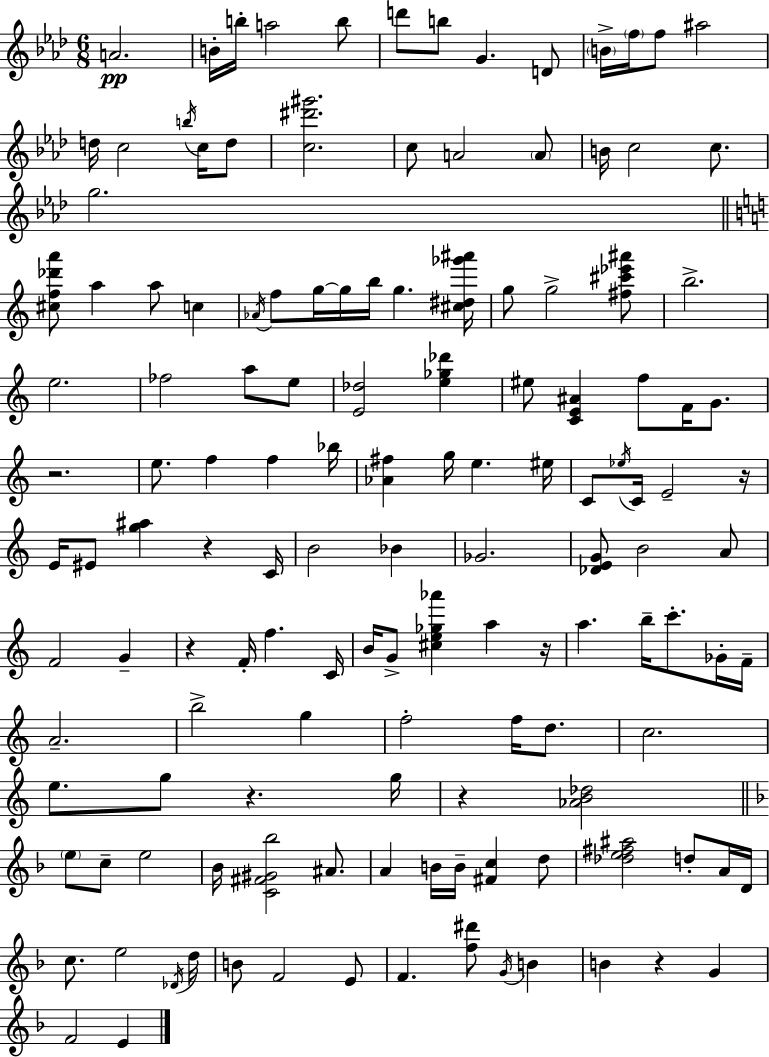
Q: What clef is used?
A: treble